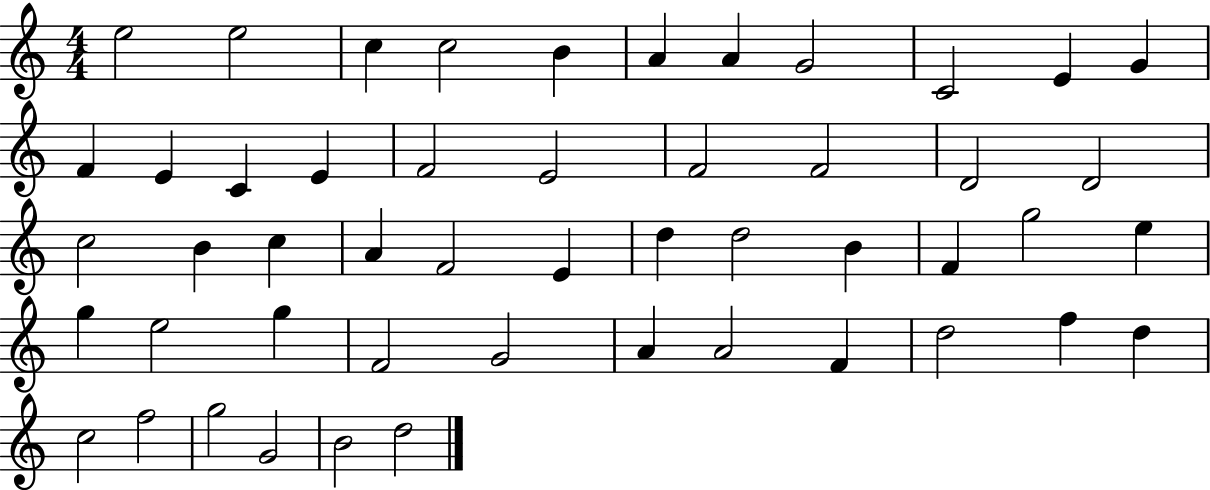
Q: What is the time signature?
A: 4/4